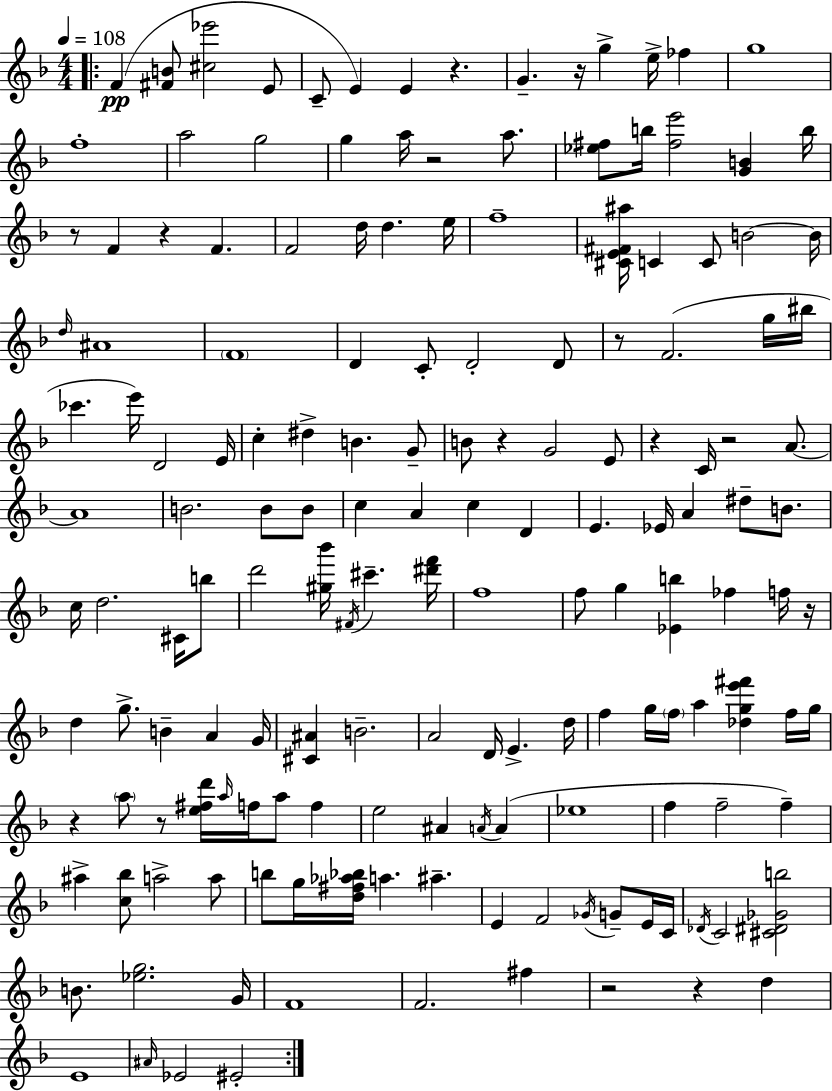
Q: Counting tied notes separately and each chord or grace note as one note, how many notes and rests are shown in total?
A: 161